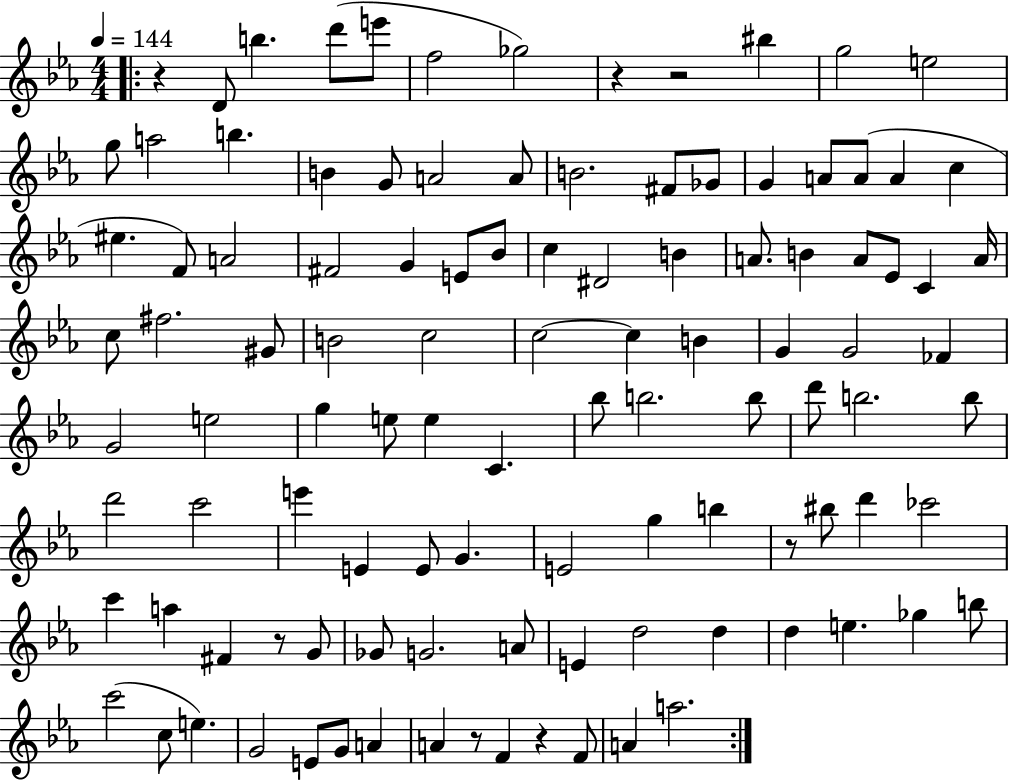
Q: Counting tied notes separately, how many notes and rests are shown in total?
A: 108